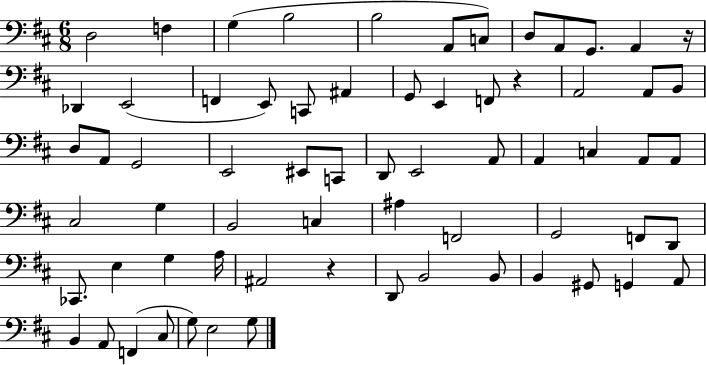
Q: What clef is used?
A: bass